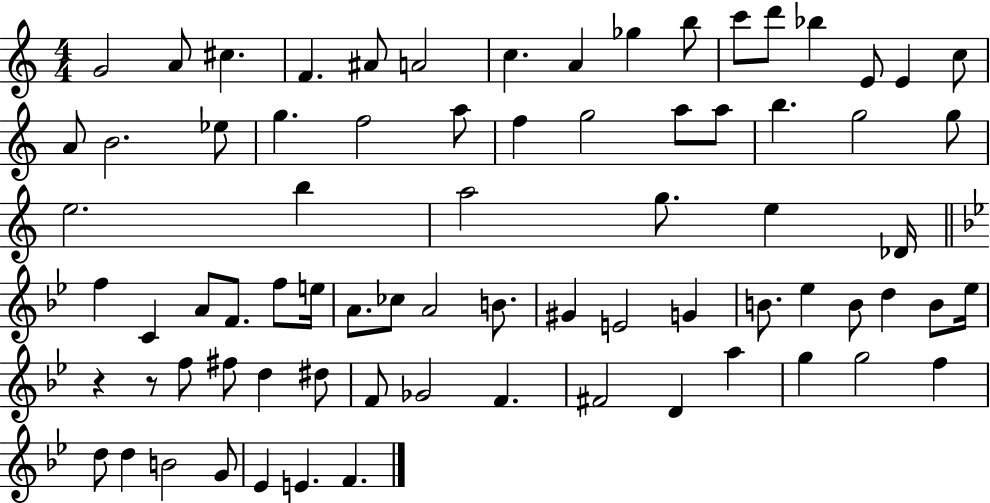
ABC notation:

X:1
T:
M:4/4
L:1/8
K:C
G4 A ^c3 | F3 ^A =A4 | c3 A2 _g2 b | c' d' _b2 E E2 c |
A B6 _e | g3 f4 a | f2 g4 a a | b3 g4 g |
e6 b2 | a4 g3/2 e2 _D/2 ||
K:Gm
f2 C2 A F3/2 f =e/2 | A3/2 _c A4 =B3/2 | ^G2 =E4 =G2 | =B3/2 e2 =B d2 =B e/2 |
z2 z f ^f d2 ^d | F _G4 F3 | ^F4 D2 a2 | g2 g4 f2 |
d d2 =B4 G | E2 =E3 F3 |]